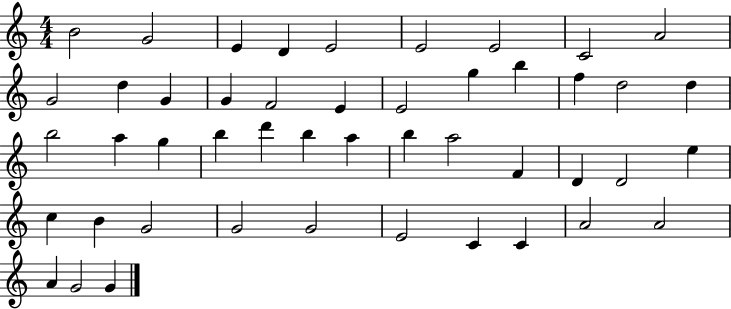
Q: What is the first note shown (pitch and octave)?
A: B4